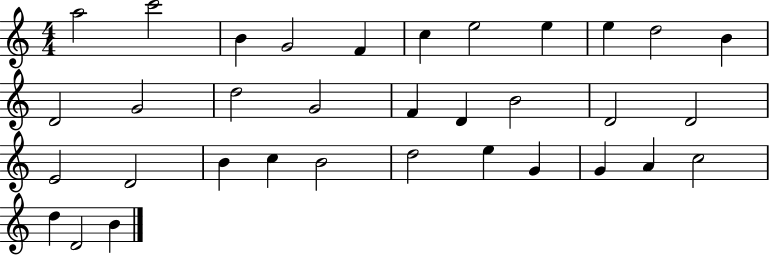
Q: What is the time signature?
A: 4/4